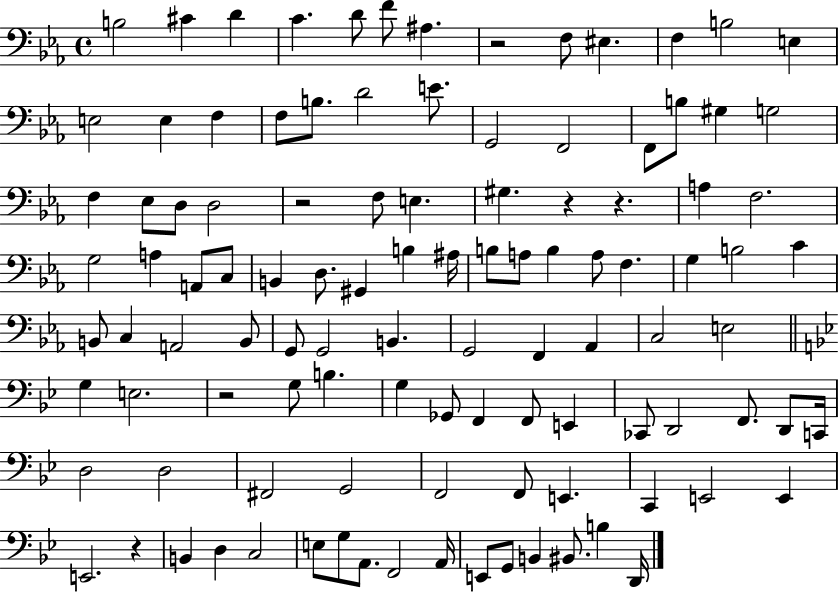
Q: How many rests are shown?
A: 6